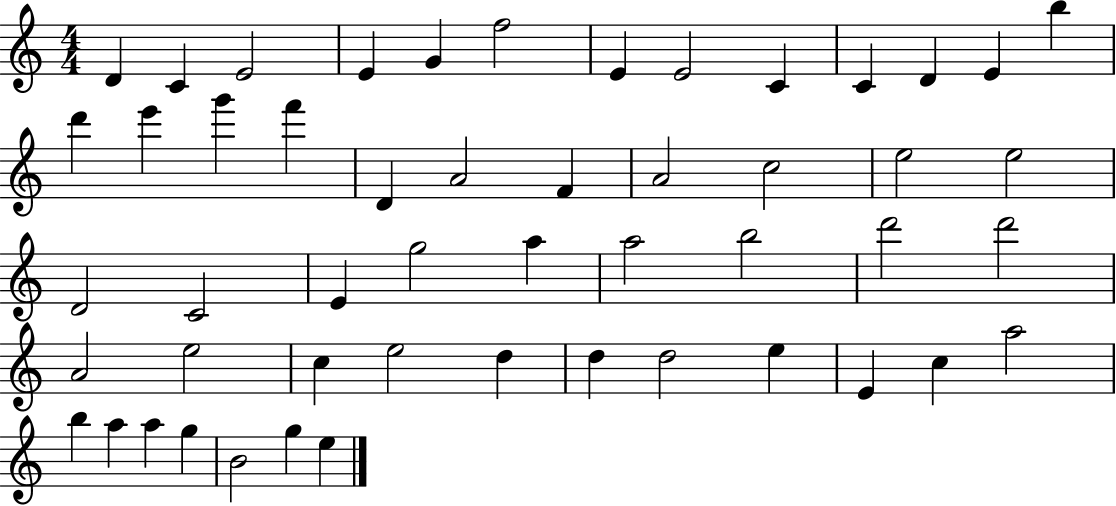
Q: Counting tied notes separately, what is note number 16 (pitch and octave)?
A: G6